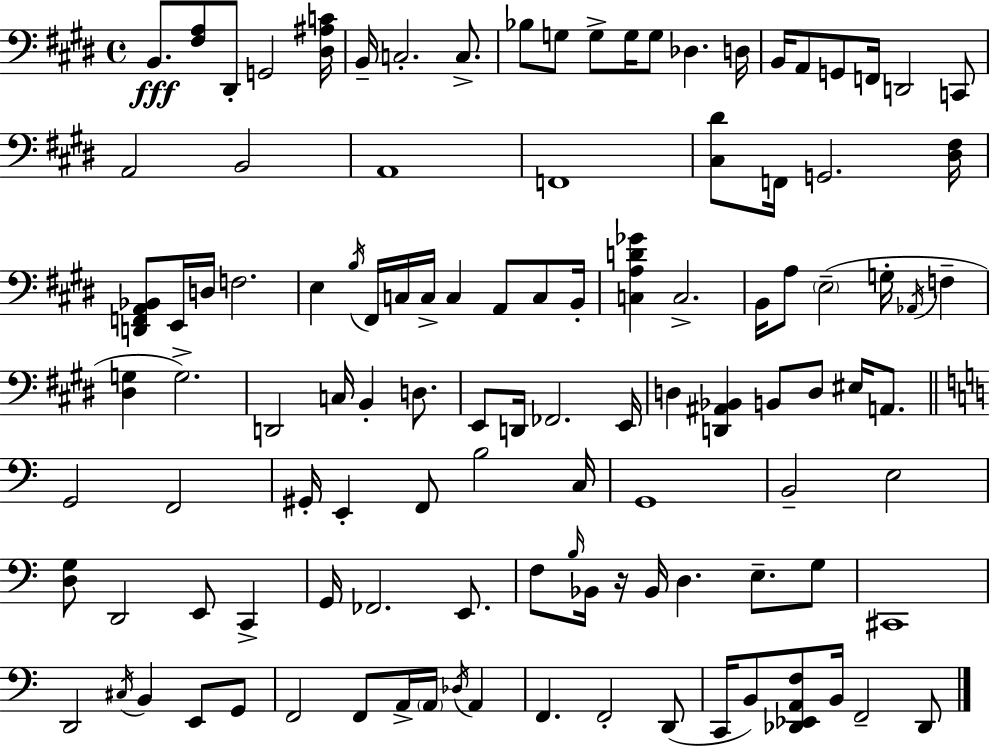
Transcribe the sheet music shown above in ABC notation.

X:1
T:
M:C
L:1/8
K:E clef=bass
!fff!B,,3/2 [F,A,] .D,, =G,,4 [D,^A,=C]/2 | !tenuto!B,,/2 .=C,6 !accent!=C,3/2 | _B, =G, !accent!=G, =G,/2 =G, _D,3 =D,/2 | B,,/2 A,, =G,, =F,,/2 =D,,4 =C,, |
A,,4 B,,4 | A,,8 | =F,,8 | [C,D] =F,,/2 =G,,6 [D,^F,]/2 |
[=D,,=F,,A,,_B,,] E,,/2 =D,/2 =F,6 | E,2 {/B,/2} F,,/2 =C,/2 !accent!=C,/2 =C,2 A,, =C, .B,,/2 | [=C,A,=D_G]2 !accent!=C,6 | B,,/2 A, (!tenuto!E,4 .=G,/2 {/_A,,/2} !tenuto!=F,2 |
[D,=G,]2 !accent!=G,6) | =D,,4 =C,/2 .B,,2 =D,3/2 | E,, =D,,/2 _F,,6 E,,/2 | =D,2 [=D,,^A,,_B,,]2 =B,, =D, ^E,/2 =A,,3/2 ||
K:C clef=bass
G,,4 F,,4 | .^G,,/2 .E,,2 F,, B,4 C,/2 | G,,8 | !tenuto!B,,4 E,4 |
[D,G,] D,,4 E,, !accent!C,,2 | G,,/2 _F,,6 E,,3/2 | F, {B,/2} _B,,/2 z/2 _B,,/2 D,3 !tenuto!E,3/2 G, | ^C,,8 |
D,,4 {/^C,/2} B,,2 E,, G,, | F,,4 F,, !accent!A,,/2 A,,/2 {/_D,/2} A,,2 | F,,3 .F,,4 (D,, | C,,/2 B,,) [_D,,_E,,A,,F,] B,,/2 !tenuto!F,,4 _D,, |]